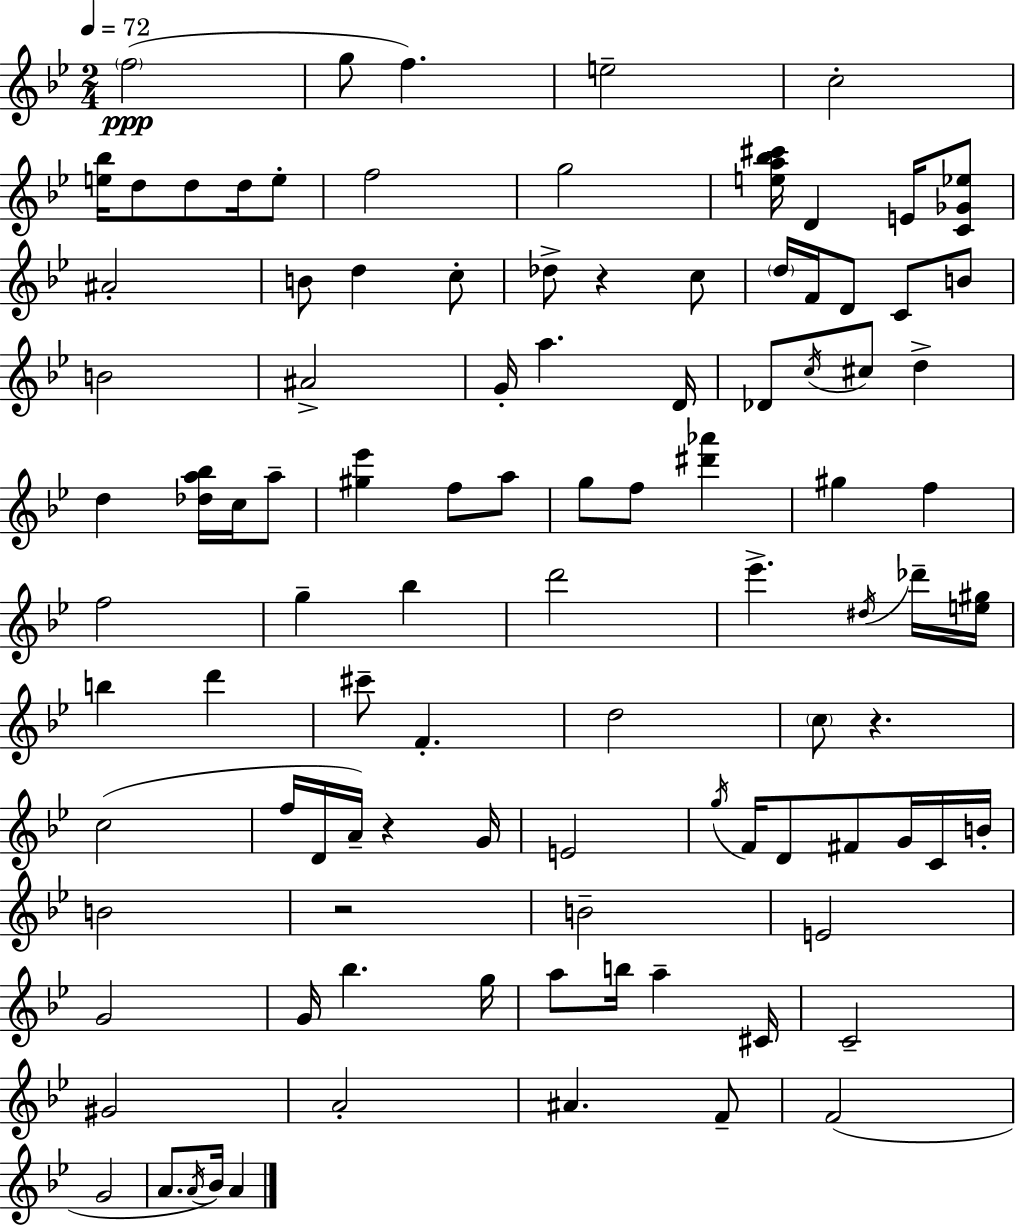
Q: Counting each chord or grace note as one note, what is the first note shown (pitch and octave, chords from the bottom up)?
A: F5